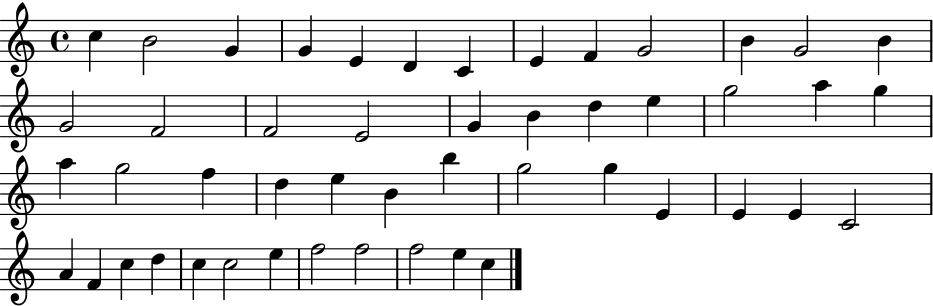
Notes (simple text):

C5/q B4/h G4/q G4/q E4/q D4/q C4/q E4/q F4/q G4/h B4/q G4/h B4/q G4/h F4/h F4/h E4/h G4/q B4/q D5/q E5/q G5/h A5/q G5/q A5/q G5/h F5/q D5/q E5/q B4/q B5/q G5/h G5/q E4/q E4/q E4/q C4/h A4/q F4/q C5/q D5/q C5/q C5/h E5/q F5/h F5/h F5/h E5/q C5/q